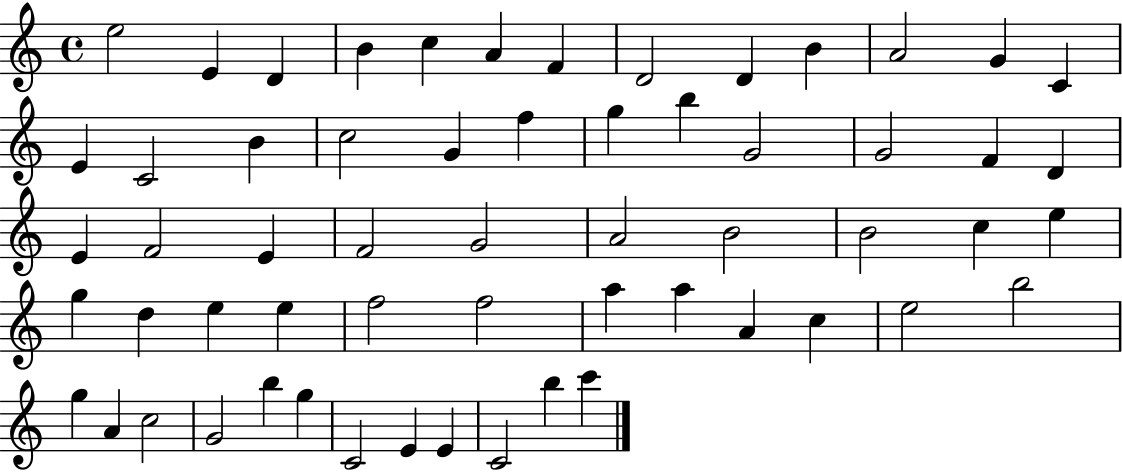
X:1
T:
M:C
L:1/8
K:C
e4 E2 D2 | B2 c2 A2 F2 | D4 D2 B2 | A4 G2 C2 |
E2 C4 B2 | c4 G2 f2 | g2 b2 G4 | G4 F2 D2 |
E2 F4 E2 | F4 G4 | A4 B4 | B4 c2 e2 |
g2 d2 e2 e2 | f4 f4 | a2 a2 A2 c2 | e4 b4 |
g2 A2 c4 | G4 b2 g2 | C4 E2 E2 | C4 b2 c'2 |]